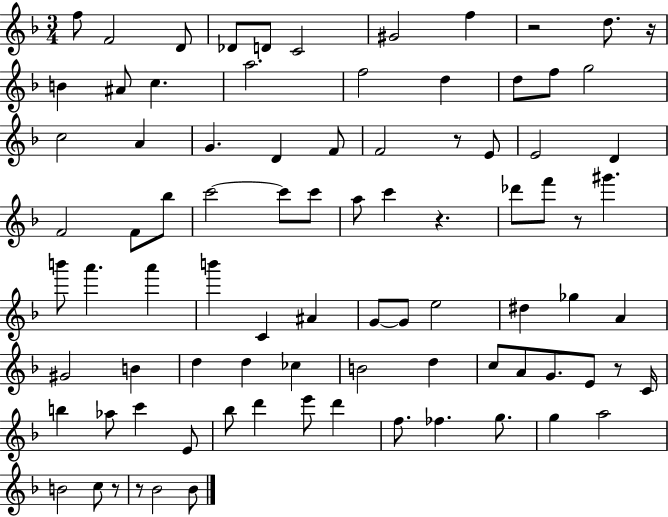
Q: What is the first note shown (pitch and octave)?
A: F5